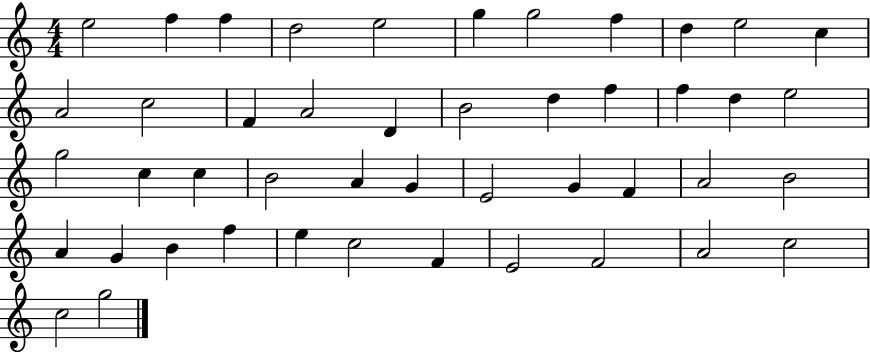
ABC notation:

X:1
T:
M:4/4
L:1/8
K:C
e4 f2 f2 | d4 e4 | g2 g4 f2 | d2 e4 c2 |
A4 c4 | F2 A4 D2 | B4 d2 f2 | f2 d2 e4 |
g4 c2 c2 | B4 A2 G2 | E4 G2 F2 | A4 B4 |
A2 G2 B2 f2 | e2 c4 F2 | E4 F4 | A4 c4 |
c4 g4 |]